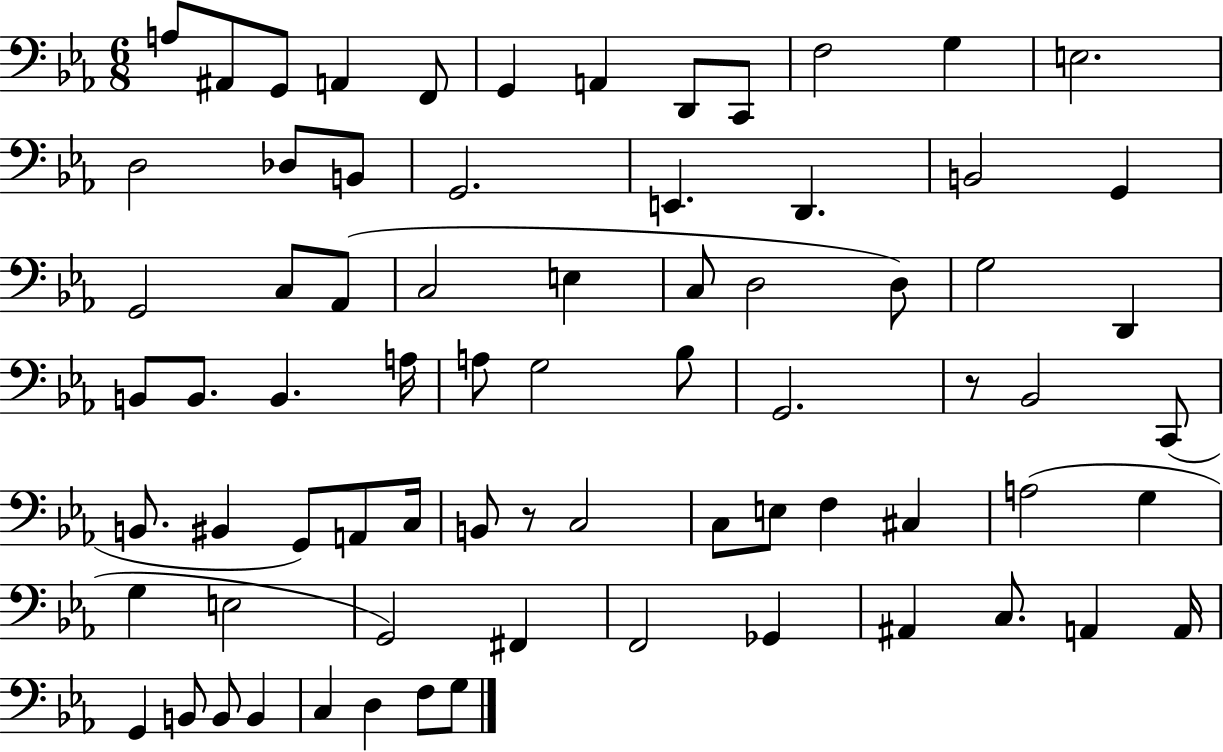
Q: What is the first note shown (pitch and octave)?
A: A3